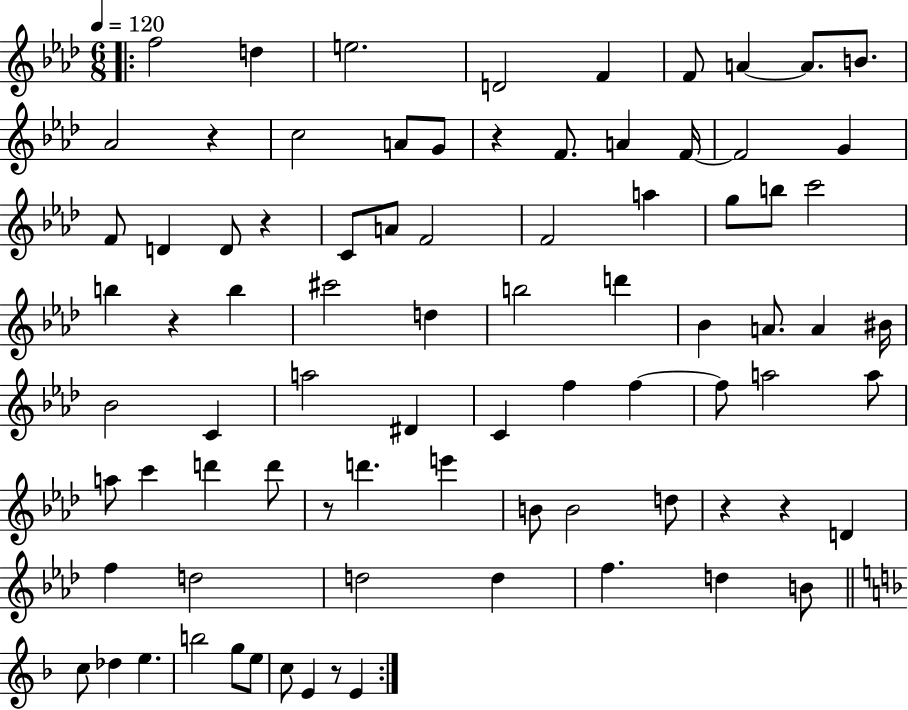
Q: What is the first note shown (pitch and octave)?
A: F5